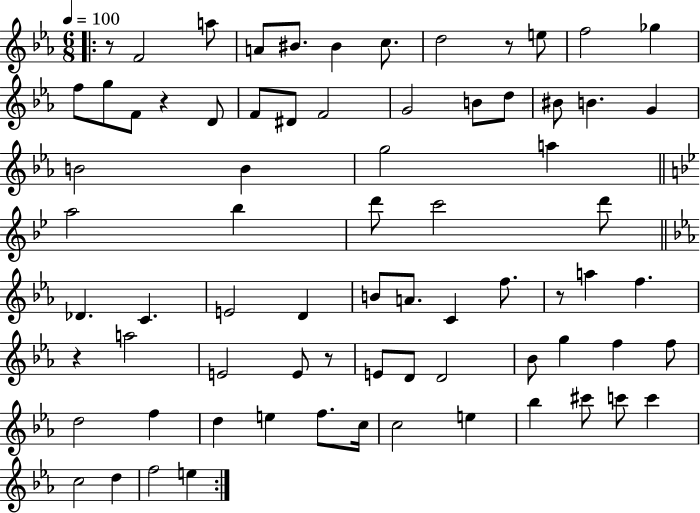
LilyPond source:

{
  \clef treble
  \numericTimeSignature
  \time 6/8
  \key ees \major
  \tempo 4 = 100
  \repeat volta 2 { \bar ".|:" r8 f'2 a''8 | a'8 bis'8. bis'4 c''8. | d''2 r8 e''8 | f''2 ges''4 | \break f''8 g''8 f'8 r4 d'8 | f'8 dis'8 f'2 | g'2 b'8 d''8 | bis'8 b'4. g'4 | \break b'2 b'4 | g''2 a''4 | \bar "||" \break \key bes \major a''2 bes''4 | d'''8 c'''2 d'''8 | \bar "||" \break \key c \minor des'4. c'4. | e'2 d'4 | b'8 a'8. c'4 f''8. | r8 a''4 f''4. | \break r4 a''2 | e'2 e'8 r8 | e'8 d'8 d'2 | bes'8 g''4 f''4 f''8 | \break d''2 f''4 | d''4 e''4 f''8. c''16 | c''2 e''4 | bes''4 cis'''8 c'''8 c'''4 | \break c''2 d''4 | f''2 e''4 | }
}